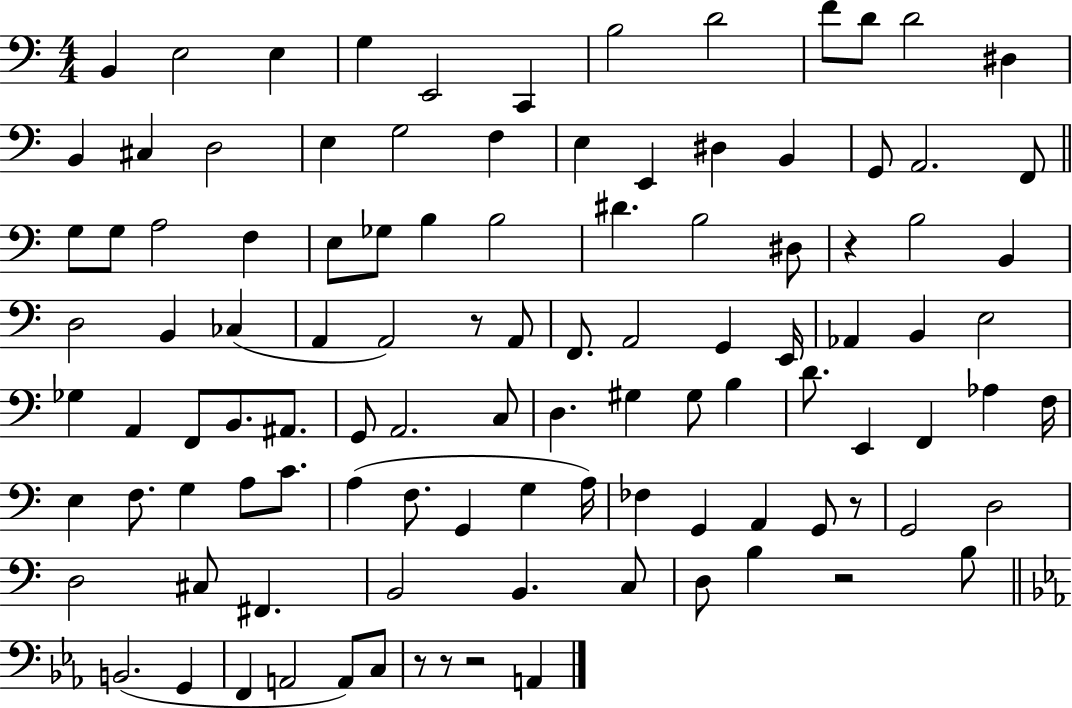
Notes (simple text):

B2/q E3/h E3/q G3/q E2/h C2/q B3/h D4/h F4/e D4/e D4/h D#3/q B2/q C#3/q D3/h E3/q G3/h F3/q E3/q E2/q D#3/q B2/q G2/e A2/h. F2/e G3/e G3/e A3/h F3/q E3/e Gb3/e B3/q B3/h D#4/q. B3/h D#3/e R/q B3/h B2/q D3/h B2/q Cb3/q A2/q A2/h R/e A2/e F2/e. A2/h G2/q E2/s Ab2/q B2/q E3/h Gb3/q A2/q F2/e B2/e. A#2/e. G2/e A2/h. C3/e D3/q. G#3/q G#3/e B3/q D4/e. E2/q F2/q Ab3/q F3/s E3/q F3/e. G3/q A3/e C4/e. A3/q F3/e. G2/q G3/q A3/s Fb3/q G2/q A2/q G2/e R/e G2/h D3/h D3/h C#3/e F#2/q. B2/h B2/q. C3/e D3/e B3/q R/h B3/e B2/h. G2/q F2/q A2/h A2/e C3/e R/e R/e R/h A2/q